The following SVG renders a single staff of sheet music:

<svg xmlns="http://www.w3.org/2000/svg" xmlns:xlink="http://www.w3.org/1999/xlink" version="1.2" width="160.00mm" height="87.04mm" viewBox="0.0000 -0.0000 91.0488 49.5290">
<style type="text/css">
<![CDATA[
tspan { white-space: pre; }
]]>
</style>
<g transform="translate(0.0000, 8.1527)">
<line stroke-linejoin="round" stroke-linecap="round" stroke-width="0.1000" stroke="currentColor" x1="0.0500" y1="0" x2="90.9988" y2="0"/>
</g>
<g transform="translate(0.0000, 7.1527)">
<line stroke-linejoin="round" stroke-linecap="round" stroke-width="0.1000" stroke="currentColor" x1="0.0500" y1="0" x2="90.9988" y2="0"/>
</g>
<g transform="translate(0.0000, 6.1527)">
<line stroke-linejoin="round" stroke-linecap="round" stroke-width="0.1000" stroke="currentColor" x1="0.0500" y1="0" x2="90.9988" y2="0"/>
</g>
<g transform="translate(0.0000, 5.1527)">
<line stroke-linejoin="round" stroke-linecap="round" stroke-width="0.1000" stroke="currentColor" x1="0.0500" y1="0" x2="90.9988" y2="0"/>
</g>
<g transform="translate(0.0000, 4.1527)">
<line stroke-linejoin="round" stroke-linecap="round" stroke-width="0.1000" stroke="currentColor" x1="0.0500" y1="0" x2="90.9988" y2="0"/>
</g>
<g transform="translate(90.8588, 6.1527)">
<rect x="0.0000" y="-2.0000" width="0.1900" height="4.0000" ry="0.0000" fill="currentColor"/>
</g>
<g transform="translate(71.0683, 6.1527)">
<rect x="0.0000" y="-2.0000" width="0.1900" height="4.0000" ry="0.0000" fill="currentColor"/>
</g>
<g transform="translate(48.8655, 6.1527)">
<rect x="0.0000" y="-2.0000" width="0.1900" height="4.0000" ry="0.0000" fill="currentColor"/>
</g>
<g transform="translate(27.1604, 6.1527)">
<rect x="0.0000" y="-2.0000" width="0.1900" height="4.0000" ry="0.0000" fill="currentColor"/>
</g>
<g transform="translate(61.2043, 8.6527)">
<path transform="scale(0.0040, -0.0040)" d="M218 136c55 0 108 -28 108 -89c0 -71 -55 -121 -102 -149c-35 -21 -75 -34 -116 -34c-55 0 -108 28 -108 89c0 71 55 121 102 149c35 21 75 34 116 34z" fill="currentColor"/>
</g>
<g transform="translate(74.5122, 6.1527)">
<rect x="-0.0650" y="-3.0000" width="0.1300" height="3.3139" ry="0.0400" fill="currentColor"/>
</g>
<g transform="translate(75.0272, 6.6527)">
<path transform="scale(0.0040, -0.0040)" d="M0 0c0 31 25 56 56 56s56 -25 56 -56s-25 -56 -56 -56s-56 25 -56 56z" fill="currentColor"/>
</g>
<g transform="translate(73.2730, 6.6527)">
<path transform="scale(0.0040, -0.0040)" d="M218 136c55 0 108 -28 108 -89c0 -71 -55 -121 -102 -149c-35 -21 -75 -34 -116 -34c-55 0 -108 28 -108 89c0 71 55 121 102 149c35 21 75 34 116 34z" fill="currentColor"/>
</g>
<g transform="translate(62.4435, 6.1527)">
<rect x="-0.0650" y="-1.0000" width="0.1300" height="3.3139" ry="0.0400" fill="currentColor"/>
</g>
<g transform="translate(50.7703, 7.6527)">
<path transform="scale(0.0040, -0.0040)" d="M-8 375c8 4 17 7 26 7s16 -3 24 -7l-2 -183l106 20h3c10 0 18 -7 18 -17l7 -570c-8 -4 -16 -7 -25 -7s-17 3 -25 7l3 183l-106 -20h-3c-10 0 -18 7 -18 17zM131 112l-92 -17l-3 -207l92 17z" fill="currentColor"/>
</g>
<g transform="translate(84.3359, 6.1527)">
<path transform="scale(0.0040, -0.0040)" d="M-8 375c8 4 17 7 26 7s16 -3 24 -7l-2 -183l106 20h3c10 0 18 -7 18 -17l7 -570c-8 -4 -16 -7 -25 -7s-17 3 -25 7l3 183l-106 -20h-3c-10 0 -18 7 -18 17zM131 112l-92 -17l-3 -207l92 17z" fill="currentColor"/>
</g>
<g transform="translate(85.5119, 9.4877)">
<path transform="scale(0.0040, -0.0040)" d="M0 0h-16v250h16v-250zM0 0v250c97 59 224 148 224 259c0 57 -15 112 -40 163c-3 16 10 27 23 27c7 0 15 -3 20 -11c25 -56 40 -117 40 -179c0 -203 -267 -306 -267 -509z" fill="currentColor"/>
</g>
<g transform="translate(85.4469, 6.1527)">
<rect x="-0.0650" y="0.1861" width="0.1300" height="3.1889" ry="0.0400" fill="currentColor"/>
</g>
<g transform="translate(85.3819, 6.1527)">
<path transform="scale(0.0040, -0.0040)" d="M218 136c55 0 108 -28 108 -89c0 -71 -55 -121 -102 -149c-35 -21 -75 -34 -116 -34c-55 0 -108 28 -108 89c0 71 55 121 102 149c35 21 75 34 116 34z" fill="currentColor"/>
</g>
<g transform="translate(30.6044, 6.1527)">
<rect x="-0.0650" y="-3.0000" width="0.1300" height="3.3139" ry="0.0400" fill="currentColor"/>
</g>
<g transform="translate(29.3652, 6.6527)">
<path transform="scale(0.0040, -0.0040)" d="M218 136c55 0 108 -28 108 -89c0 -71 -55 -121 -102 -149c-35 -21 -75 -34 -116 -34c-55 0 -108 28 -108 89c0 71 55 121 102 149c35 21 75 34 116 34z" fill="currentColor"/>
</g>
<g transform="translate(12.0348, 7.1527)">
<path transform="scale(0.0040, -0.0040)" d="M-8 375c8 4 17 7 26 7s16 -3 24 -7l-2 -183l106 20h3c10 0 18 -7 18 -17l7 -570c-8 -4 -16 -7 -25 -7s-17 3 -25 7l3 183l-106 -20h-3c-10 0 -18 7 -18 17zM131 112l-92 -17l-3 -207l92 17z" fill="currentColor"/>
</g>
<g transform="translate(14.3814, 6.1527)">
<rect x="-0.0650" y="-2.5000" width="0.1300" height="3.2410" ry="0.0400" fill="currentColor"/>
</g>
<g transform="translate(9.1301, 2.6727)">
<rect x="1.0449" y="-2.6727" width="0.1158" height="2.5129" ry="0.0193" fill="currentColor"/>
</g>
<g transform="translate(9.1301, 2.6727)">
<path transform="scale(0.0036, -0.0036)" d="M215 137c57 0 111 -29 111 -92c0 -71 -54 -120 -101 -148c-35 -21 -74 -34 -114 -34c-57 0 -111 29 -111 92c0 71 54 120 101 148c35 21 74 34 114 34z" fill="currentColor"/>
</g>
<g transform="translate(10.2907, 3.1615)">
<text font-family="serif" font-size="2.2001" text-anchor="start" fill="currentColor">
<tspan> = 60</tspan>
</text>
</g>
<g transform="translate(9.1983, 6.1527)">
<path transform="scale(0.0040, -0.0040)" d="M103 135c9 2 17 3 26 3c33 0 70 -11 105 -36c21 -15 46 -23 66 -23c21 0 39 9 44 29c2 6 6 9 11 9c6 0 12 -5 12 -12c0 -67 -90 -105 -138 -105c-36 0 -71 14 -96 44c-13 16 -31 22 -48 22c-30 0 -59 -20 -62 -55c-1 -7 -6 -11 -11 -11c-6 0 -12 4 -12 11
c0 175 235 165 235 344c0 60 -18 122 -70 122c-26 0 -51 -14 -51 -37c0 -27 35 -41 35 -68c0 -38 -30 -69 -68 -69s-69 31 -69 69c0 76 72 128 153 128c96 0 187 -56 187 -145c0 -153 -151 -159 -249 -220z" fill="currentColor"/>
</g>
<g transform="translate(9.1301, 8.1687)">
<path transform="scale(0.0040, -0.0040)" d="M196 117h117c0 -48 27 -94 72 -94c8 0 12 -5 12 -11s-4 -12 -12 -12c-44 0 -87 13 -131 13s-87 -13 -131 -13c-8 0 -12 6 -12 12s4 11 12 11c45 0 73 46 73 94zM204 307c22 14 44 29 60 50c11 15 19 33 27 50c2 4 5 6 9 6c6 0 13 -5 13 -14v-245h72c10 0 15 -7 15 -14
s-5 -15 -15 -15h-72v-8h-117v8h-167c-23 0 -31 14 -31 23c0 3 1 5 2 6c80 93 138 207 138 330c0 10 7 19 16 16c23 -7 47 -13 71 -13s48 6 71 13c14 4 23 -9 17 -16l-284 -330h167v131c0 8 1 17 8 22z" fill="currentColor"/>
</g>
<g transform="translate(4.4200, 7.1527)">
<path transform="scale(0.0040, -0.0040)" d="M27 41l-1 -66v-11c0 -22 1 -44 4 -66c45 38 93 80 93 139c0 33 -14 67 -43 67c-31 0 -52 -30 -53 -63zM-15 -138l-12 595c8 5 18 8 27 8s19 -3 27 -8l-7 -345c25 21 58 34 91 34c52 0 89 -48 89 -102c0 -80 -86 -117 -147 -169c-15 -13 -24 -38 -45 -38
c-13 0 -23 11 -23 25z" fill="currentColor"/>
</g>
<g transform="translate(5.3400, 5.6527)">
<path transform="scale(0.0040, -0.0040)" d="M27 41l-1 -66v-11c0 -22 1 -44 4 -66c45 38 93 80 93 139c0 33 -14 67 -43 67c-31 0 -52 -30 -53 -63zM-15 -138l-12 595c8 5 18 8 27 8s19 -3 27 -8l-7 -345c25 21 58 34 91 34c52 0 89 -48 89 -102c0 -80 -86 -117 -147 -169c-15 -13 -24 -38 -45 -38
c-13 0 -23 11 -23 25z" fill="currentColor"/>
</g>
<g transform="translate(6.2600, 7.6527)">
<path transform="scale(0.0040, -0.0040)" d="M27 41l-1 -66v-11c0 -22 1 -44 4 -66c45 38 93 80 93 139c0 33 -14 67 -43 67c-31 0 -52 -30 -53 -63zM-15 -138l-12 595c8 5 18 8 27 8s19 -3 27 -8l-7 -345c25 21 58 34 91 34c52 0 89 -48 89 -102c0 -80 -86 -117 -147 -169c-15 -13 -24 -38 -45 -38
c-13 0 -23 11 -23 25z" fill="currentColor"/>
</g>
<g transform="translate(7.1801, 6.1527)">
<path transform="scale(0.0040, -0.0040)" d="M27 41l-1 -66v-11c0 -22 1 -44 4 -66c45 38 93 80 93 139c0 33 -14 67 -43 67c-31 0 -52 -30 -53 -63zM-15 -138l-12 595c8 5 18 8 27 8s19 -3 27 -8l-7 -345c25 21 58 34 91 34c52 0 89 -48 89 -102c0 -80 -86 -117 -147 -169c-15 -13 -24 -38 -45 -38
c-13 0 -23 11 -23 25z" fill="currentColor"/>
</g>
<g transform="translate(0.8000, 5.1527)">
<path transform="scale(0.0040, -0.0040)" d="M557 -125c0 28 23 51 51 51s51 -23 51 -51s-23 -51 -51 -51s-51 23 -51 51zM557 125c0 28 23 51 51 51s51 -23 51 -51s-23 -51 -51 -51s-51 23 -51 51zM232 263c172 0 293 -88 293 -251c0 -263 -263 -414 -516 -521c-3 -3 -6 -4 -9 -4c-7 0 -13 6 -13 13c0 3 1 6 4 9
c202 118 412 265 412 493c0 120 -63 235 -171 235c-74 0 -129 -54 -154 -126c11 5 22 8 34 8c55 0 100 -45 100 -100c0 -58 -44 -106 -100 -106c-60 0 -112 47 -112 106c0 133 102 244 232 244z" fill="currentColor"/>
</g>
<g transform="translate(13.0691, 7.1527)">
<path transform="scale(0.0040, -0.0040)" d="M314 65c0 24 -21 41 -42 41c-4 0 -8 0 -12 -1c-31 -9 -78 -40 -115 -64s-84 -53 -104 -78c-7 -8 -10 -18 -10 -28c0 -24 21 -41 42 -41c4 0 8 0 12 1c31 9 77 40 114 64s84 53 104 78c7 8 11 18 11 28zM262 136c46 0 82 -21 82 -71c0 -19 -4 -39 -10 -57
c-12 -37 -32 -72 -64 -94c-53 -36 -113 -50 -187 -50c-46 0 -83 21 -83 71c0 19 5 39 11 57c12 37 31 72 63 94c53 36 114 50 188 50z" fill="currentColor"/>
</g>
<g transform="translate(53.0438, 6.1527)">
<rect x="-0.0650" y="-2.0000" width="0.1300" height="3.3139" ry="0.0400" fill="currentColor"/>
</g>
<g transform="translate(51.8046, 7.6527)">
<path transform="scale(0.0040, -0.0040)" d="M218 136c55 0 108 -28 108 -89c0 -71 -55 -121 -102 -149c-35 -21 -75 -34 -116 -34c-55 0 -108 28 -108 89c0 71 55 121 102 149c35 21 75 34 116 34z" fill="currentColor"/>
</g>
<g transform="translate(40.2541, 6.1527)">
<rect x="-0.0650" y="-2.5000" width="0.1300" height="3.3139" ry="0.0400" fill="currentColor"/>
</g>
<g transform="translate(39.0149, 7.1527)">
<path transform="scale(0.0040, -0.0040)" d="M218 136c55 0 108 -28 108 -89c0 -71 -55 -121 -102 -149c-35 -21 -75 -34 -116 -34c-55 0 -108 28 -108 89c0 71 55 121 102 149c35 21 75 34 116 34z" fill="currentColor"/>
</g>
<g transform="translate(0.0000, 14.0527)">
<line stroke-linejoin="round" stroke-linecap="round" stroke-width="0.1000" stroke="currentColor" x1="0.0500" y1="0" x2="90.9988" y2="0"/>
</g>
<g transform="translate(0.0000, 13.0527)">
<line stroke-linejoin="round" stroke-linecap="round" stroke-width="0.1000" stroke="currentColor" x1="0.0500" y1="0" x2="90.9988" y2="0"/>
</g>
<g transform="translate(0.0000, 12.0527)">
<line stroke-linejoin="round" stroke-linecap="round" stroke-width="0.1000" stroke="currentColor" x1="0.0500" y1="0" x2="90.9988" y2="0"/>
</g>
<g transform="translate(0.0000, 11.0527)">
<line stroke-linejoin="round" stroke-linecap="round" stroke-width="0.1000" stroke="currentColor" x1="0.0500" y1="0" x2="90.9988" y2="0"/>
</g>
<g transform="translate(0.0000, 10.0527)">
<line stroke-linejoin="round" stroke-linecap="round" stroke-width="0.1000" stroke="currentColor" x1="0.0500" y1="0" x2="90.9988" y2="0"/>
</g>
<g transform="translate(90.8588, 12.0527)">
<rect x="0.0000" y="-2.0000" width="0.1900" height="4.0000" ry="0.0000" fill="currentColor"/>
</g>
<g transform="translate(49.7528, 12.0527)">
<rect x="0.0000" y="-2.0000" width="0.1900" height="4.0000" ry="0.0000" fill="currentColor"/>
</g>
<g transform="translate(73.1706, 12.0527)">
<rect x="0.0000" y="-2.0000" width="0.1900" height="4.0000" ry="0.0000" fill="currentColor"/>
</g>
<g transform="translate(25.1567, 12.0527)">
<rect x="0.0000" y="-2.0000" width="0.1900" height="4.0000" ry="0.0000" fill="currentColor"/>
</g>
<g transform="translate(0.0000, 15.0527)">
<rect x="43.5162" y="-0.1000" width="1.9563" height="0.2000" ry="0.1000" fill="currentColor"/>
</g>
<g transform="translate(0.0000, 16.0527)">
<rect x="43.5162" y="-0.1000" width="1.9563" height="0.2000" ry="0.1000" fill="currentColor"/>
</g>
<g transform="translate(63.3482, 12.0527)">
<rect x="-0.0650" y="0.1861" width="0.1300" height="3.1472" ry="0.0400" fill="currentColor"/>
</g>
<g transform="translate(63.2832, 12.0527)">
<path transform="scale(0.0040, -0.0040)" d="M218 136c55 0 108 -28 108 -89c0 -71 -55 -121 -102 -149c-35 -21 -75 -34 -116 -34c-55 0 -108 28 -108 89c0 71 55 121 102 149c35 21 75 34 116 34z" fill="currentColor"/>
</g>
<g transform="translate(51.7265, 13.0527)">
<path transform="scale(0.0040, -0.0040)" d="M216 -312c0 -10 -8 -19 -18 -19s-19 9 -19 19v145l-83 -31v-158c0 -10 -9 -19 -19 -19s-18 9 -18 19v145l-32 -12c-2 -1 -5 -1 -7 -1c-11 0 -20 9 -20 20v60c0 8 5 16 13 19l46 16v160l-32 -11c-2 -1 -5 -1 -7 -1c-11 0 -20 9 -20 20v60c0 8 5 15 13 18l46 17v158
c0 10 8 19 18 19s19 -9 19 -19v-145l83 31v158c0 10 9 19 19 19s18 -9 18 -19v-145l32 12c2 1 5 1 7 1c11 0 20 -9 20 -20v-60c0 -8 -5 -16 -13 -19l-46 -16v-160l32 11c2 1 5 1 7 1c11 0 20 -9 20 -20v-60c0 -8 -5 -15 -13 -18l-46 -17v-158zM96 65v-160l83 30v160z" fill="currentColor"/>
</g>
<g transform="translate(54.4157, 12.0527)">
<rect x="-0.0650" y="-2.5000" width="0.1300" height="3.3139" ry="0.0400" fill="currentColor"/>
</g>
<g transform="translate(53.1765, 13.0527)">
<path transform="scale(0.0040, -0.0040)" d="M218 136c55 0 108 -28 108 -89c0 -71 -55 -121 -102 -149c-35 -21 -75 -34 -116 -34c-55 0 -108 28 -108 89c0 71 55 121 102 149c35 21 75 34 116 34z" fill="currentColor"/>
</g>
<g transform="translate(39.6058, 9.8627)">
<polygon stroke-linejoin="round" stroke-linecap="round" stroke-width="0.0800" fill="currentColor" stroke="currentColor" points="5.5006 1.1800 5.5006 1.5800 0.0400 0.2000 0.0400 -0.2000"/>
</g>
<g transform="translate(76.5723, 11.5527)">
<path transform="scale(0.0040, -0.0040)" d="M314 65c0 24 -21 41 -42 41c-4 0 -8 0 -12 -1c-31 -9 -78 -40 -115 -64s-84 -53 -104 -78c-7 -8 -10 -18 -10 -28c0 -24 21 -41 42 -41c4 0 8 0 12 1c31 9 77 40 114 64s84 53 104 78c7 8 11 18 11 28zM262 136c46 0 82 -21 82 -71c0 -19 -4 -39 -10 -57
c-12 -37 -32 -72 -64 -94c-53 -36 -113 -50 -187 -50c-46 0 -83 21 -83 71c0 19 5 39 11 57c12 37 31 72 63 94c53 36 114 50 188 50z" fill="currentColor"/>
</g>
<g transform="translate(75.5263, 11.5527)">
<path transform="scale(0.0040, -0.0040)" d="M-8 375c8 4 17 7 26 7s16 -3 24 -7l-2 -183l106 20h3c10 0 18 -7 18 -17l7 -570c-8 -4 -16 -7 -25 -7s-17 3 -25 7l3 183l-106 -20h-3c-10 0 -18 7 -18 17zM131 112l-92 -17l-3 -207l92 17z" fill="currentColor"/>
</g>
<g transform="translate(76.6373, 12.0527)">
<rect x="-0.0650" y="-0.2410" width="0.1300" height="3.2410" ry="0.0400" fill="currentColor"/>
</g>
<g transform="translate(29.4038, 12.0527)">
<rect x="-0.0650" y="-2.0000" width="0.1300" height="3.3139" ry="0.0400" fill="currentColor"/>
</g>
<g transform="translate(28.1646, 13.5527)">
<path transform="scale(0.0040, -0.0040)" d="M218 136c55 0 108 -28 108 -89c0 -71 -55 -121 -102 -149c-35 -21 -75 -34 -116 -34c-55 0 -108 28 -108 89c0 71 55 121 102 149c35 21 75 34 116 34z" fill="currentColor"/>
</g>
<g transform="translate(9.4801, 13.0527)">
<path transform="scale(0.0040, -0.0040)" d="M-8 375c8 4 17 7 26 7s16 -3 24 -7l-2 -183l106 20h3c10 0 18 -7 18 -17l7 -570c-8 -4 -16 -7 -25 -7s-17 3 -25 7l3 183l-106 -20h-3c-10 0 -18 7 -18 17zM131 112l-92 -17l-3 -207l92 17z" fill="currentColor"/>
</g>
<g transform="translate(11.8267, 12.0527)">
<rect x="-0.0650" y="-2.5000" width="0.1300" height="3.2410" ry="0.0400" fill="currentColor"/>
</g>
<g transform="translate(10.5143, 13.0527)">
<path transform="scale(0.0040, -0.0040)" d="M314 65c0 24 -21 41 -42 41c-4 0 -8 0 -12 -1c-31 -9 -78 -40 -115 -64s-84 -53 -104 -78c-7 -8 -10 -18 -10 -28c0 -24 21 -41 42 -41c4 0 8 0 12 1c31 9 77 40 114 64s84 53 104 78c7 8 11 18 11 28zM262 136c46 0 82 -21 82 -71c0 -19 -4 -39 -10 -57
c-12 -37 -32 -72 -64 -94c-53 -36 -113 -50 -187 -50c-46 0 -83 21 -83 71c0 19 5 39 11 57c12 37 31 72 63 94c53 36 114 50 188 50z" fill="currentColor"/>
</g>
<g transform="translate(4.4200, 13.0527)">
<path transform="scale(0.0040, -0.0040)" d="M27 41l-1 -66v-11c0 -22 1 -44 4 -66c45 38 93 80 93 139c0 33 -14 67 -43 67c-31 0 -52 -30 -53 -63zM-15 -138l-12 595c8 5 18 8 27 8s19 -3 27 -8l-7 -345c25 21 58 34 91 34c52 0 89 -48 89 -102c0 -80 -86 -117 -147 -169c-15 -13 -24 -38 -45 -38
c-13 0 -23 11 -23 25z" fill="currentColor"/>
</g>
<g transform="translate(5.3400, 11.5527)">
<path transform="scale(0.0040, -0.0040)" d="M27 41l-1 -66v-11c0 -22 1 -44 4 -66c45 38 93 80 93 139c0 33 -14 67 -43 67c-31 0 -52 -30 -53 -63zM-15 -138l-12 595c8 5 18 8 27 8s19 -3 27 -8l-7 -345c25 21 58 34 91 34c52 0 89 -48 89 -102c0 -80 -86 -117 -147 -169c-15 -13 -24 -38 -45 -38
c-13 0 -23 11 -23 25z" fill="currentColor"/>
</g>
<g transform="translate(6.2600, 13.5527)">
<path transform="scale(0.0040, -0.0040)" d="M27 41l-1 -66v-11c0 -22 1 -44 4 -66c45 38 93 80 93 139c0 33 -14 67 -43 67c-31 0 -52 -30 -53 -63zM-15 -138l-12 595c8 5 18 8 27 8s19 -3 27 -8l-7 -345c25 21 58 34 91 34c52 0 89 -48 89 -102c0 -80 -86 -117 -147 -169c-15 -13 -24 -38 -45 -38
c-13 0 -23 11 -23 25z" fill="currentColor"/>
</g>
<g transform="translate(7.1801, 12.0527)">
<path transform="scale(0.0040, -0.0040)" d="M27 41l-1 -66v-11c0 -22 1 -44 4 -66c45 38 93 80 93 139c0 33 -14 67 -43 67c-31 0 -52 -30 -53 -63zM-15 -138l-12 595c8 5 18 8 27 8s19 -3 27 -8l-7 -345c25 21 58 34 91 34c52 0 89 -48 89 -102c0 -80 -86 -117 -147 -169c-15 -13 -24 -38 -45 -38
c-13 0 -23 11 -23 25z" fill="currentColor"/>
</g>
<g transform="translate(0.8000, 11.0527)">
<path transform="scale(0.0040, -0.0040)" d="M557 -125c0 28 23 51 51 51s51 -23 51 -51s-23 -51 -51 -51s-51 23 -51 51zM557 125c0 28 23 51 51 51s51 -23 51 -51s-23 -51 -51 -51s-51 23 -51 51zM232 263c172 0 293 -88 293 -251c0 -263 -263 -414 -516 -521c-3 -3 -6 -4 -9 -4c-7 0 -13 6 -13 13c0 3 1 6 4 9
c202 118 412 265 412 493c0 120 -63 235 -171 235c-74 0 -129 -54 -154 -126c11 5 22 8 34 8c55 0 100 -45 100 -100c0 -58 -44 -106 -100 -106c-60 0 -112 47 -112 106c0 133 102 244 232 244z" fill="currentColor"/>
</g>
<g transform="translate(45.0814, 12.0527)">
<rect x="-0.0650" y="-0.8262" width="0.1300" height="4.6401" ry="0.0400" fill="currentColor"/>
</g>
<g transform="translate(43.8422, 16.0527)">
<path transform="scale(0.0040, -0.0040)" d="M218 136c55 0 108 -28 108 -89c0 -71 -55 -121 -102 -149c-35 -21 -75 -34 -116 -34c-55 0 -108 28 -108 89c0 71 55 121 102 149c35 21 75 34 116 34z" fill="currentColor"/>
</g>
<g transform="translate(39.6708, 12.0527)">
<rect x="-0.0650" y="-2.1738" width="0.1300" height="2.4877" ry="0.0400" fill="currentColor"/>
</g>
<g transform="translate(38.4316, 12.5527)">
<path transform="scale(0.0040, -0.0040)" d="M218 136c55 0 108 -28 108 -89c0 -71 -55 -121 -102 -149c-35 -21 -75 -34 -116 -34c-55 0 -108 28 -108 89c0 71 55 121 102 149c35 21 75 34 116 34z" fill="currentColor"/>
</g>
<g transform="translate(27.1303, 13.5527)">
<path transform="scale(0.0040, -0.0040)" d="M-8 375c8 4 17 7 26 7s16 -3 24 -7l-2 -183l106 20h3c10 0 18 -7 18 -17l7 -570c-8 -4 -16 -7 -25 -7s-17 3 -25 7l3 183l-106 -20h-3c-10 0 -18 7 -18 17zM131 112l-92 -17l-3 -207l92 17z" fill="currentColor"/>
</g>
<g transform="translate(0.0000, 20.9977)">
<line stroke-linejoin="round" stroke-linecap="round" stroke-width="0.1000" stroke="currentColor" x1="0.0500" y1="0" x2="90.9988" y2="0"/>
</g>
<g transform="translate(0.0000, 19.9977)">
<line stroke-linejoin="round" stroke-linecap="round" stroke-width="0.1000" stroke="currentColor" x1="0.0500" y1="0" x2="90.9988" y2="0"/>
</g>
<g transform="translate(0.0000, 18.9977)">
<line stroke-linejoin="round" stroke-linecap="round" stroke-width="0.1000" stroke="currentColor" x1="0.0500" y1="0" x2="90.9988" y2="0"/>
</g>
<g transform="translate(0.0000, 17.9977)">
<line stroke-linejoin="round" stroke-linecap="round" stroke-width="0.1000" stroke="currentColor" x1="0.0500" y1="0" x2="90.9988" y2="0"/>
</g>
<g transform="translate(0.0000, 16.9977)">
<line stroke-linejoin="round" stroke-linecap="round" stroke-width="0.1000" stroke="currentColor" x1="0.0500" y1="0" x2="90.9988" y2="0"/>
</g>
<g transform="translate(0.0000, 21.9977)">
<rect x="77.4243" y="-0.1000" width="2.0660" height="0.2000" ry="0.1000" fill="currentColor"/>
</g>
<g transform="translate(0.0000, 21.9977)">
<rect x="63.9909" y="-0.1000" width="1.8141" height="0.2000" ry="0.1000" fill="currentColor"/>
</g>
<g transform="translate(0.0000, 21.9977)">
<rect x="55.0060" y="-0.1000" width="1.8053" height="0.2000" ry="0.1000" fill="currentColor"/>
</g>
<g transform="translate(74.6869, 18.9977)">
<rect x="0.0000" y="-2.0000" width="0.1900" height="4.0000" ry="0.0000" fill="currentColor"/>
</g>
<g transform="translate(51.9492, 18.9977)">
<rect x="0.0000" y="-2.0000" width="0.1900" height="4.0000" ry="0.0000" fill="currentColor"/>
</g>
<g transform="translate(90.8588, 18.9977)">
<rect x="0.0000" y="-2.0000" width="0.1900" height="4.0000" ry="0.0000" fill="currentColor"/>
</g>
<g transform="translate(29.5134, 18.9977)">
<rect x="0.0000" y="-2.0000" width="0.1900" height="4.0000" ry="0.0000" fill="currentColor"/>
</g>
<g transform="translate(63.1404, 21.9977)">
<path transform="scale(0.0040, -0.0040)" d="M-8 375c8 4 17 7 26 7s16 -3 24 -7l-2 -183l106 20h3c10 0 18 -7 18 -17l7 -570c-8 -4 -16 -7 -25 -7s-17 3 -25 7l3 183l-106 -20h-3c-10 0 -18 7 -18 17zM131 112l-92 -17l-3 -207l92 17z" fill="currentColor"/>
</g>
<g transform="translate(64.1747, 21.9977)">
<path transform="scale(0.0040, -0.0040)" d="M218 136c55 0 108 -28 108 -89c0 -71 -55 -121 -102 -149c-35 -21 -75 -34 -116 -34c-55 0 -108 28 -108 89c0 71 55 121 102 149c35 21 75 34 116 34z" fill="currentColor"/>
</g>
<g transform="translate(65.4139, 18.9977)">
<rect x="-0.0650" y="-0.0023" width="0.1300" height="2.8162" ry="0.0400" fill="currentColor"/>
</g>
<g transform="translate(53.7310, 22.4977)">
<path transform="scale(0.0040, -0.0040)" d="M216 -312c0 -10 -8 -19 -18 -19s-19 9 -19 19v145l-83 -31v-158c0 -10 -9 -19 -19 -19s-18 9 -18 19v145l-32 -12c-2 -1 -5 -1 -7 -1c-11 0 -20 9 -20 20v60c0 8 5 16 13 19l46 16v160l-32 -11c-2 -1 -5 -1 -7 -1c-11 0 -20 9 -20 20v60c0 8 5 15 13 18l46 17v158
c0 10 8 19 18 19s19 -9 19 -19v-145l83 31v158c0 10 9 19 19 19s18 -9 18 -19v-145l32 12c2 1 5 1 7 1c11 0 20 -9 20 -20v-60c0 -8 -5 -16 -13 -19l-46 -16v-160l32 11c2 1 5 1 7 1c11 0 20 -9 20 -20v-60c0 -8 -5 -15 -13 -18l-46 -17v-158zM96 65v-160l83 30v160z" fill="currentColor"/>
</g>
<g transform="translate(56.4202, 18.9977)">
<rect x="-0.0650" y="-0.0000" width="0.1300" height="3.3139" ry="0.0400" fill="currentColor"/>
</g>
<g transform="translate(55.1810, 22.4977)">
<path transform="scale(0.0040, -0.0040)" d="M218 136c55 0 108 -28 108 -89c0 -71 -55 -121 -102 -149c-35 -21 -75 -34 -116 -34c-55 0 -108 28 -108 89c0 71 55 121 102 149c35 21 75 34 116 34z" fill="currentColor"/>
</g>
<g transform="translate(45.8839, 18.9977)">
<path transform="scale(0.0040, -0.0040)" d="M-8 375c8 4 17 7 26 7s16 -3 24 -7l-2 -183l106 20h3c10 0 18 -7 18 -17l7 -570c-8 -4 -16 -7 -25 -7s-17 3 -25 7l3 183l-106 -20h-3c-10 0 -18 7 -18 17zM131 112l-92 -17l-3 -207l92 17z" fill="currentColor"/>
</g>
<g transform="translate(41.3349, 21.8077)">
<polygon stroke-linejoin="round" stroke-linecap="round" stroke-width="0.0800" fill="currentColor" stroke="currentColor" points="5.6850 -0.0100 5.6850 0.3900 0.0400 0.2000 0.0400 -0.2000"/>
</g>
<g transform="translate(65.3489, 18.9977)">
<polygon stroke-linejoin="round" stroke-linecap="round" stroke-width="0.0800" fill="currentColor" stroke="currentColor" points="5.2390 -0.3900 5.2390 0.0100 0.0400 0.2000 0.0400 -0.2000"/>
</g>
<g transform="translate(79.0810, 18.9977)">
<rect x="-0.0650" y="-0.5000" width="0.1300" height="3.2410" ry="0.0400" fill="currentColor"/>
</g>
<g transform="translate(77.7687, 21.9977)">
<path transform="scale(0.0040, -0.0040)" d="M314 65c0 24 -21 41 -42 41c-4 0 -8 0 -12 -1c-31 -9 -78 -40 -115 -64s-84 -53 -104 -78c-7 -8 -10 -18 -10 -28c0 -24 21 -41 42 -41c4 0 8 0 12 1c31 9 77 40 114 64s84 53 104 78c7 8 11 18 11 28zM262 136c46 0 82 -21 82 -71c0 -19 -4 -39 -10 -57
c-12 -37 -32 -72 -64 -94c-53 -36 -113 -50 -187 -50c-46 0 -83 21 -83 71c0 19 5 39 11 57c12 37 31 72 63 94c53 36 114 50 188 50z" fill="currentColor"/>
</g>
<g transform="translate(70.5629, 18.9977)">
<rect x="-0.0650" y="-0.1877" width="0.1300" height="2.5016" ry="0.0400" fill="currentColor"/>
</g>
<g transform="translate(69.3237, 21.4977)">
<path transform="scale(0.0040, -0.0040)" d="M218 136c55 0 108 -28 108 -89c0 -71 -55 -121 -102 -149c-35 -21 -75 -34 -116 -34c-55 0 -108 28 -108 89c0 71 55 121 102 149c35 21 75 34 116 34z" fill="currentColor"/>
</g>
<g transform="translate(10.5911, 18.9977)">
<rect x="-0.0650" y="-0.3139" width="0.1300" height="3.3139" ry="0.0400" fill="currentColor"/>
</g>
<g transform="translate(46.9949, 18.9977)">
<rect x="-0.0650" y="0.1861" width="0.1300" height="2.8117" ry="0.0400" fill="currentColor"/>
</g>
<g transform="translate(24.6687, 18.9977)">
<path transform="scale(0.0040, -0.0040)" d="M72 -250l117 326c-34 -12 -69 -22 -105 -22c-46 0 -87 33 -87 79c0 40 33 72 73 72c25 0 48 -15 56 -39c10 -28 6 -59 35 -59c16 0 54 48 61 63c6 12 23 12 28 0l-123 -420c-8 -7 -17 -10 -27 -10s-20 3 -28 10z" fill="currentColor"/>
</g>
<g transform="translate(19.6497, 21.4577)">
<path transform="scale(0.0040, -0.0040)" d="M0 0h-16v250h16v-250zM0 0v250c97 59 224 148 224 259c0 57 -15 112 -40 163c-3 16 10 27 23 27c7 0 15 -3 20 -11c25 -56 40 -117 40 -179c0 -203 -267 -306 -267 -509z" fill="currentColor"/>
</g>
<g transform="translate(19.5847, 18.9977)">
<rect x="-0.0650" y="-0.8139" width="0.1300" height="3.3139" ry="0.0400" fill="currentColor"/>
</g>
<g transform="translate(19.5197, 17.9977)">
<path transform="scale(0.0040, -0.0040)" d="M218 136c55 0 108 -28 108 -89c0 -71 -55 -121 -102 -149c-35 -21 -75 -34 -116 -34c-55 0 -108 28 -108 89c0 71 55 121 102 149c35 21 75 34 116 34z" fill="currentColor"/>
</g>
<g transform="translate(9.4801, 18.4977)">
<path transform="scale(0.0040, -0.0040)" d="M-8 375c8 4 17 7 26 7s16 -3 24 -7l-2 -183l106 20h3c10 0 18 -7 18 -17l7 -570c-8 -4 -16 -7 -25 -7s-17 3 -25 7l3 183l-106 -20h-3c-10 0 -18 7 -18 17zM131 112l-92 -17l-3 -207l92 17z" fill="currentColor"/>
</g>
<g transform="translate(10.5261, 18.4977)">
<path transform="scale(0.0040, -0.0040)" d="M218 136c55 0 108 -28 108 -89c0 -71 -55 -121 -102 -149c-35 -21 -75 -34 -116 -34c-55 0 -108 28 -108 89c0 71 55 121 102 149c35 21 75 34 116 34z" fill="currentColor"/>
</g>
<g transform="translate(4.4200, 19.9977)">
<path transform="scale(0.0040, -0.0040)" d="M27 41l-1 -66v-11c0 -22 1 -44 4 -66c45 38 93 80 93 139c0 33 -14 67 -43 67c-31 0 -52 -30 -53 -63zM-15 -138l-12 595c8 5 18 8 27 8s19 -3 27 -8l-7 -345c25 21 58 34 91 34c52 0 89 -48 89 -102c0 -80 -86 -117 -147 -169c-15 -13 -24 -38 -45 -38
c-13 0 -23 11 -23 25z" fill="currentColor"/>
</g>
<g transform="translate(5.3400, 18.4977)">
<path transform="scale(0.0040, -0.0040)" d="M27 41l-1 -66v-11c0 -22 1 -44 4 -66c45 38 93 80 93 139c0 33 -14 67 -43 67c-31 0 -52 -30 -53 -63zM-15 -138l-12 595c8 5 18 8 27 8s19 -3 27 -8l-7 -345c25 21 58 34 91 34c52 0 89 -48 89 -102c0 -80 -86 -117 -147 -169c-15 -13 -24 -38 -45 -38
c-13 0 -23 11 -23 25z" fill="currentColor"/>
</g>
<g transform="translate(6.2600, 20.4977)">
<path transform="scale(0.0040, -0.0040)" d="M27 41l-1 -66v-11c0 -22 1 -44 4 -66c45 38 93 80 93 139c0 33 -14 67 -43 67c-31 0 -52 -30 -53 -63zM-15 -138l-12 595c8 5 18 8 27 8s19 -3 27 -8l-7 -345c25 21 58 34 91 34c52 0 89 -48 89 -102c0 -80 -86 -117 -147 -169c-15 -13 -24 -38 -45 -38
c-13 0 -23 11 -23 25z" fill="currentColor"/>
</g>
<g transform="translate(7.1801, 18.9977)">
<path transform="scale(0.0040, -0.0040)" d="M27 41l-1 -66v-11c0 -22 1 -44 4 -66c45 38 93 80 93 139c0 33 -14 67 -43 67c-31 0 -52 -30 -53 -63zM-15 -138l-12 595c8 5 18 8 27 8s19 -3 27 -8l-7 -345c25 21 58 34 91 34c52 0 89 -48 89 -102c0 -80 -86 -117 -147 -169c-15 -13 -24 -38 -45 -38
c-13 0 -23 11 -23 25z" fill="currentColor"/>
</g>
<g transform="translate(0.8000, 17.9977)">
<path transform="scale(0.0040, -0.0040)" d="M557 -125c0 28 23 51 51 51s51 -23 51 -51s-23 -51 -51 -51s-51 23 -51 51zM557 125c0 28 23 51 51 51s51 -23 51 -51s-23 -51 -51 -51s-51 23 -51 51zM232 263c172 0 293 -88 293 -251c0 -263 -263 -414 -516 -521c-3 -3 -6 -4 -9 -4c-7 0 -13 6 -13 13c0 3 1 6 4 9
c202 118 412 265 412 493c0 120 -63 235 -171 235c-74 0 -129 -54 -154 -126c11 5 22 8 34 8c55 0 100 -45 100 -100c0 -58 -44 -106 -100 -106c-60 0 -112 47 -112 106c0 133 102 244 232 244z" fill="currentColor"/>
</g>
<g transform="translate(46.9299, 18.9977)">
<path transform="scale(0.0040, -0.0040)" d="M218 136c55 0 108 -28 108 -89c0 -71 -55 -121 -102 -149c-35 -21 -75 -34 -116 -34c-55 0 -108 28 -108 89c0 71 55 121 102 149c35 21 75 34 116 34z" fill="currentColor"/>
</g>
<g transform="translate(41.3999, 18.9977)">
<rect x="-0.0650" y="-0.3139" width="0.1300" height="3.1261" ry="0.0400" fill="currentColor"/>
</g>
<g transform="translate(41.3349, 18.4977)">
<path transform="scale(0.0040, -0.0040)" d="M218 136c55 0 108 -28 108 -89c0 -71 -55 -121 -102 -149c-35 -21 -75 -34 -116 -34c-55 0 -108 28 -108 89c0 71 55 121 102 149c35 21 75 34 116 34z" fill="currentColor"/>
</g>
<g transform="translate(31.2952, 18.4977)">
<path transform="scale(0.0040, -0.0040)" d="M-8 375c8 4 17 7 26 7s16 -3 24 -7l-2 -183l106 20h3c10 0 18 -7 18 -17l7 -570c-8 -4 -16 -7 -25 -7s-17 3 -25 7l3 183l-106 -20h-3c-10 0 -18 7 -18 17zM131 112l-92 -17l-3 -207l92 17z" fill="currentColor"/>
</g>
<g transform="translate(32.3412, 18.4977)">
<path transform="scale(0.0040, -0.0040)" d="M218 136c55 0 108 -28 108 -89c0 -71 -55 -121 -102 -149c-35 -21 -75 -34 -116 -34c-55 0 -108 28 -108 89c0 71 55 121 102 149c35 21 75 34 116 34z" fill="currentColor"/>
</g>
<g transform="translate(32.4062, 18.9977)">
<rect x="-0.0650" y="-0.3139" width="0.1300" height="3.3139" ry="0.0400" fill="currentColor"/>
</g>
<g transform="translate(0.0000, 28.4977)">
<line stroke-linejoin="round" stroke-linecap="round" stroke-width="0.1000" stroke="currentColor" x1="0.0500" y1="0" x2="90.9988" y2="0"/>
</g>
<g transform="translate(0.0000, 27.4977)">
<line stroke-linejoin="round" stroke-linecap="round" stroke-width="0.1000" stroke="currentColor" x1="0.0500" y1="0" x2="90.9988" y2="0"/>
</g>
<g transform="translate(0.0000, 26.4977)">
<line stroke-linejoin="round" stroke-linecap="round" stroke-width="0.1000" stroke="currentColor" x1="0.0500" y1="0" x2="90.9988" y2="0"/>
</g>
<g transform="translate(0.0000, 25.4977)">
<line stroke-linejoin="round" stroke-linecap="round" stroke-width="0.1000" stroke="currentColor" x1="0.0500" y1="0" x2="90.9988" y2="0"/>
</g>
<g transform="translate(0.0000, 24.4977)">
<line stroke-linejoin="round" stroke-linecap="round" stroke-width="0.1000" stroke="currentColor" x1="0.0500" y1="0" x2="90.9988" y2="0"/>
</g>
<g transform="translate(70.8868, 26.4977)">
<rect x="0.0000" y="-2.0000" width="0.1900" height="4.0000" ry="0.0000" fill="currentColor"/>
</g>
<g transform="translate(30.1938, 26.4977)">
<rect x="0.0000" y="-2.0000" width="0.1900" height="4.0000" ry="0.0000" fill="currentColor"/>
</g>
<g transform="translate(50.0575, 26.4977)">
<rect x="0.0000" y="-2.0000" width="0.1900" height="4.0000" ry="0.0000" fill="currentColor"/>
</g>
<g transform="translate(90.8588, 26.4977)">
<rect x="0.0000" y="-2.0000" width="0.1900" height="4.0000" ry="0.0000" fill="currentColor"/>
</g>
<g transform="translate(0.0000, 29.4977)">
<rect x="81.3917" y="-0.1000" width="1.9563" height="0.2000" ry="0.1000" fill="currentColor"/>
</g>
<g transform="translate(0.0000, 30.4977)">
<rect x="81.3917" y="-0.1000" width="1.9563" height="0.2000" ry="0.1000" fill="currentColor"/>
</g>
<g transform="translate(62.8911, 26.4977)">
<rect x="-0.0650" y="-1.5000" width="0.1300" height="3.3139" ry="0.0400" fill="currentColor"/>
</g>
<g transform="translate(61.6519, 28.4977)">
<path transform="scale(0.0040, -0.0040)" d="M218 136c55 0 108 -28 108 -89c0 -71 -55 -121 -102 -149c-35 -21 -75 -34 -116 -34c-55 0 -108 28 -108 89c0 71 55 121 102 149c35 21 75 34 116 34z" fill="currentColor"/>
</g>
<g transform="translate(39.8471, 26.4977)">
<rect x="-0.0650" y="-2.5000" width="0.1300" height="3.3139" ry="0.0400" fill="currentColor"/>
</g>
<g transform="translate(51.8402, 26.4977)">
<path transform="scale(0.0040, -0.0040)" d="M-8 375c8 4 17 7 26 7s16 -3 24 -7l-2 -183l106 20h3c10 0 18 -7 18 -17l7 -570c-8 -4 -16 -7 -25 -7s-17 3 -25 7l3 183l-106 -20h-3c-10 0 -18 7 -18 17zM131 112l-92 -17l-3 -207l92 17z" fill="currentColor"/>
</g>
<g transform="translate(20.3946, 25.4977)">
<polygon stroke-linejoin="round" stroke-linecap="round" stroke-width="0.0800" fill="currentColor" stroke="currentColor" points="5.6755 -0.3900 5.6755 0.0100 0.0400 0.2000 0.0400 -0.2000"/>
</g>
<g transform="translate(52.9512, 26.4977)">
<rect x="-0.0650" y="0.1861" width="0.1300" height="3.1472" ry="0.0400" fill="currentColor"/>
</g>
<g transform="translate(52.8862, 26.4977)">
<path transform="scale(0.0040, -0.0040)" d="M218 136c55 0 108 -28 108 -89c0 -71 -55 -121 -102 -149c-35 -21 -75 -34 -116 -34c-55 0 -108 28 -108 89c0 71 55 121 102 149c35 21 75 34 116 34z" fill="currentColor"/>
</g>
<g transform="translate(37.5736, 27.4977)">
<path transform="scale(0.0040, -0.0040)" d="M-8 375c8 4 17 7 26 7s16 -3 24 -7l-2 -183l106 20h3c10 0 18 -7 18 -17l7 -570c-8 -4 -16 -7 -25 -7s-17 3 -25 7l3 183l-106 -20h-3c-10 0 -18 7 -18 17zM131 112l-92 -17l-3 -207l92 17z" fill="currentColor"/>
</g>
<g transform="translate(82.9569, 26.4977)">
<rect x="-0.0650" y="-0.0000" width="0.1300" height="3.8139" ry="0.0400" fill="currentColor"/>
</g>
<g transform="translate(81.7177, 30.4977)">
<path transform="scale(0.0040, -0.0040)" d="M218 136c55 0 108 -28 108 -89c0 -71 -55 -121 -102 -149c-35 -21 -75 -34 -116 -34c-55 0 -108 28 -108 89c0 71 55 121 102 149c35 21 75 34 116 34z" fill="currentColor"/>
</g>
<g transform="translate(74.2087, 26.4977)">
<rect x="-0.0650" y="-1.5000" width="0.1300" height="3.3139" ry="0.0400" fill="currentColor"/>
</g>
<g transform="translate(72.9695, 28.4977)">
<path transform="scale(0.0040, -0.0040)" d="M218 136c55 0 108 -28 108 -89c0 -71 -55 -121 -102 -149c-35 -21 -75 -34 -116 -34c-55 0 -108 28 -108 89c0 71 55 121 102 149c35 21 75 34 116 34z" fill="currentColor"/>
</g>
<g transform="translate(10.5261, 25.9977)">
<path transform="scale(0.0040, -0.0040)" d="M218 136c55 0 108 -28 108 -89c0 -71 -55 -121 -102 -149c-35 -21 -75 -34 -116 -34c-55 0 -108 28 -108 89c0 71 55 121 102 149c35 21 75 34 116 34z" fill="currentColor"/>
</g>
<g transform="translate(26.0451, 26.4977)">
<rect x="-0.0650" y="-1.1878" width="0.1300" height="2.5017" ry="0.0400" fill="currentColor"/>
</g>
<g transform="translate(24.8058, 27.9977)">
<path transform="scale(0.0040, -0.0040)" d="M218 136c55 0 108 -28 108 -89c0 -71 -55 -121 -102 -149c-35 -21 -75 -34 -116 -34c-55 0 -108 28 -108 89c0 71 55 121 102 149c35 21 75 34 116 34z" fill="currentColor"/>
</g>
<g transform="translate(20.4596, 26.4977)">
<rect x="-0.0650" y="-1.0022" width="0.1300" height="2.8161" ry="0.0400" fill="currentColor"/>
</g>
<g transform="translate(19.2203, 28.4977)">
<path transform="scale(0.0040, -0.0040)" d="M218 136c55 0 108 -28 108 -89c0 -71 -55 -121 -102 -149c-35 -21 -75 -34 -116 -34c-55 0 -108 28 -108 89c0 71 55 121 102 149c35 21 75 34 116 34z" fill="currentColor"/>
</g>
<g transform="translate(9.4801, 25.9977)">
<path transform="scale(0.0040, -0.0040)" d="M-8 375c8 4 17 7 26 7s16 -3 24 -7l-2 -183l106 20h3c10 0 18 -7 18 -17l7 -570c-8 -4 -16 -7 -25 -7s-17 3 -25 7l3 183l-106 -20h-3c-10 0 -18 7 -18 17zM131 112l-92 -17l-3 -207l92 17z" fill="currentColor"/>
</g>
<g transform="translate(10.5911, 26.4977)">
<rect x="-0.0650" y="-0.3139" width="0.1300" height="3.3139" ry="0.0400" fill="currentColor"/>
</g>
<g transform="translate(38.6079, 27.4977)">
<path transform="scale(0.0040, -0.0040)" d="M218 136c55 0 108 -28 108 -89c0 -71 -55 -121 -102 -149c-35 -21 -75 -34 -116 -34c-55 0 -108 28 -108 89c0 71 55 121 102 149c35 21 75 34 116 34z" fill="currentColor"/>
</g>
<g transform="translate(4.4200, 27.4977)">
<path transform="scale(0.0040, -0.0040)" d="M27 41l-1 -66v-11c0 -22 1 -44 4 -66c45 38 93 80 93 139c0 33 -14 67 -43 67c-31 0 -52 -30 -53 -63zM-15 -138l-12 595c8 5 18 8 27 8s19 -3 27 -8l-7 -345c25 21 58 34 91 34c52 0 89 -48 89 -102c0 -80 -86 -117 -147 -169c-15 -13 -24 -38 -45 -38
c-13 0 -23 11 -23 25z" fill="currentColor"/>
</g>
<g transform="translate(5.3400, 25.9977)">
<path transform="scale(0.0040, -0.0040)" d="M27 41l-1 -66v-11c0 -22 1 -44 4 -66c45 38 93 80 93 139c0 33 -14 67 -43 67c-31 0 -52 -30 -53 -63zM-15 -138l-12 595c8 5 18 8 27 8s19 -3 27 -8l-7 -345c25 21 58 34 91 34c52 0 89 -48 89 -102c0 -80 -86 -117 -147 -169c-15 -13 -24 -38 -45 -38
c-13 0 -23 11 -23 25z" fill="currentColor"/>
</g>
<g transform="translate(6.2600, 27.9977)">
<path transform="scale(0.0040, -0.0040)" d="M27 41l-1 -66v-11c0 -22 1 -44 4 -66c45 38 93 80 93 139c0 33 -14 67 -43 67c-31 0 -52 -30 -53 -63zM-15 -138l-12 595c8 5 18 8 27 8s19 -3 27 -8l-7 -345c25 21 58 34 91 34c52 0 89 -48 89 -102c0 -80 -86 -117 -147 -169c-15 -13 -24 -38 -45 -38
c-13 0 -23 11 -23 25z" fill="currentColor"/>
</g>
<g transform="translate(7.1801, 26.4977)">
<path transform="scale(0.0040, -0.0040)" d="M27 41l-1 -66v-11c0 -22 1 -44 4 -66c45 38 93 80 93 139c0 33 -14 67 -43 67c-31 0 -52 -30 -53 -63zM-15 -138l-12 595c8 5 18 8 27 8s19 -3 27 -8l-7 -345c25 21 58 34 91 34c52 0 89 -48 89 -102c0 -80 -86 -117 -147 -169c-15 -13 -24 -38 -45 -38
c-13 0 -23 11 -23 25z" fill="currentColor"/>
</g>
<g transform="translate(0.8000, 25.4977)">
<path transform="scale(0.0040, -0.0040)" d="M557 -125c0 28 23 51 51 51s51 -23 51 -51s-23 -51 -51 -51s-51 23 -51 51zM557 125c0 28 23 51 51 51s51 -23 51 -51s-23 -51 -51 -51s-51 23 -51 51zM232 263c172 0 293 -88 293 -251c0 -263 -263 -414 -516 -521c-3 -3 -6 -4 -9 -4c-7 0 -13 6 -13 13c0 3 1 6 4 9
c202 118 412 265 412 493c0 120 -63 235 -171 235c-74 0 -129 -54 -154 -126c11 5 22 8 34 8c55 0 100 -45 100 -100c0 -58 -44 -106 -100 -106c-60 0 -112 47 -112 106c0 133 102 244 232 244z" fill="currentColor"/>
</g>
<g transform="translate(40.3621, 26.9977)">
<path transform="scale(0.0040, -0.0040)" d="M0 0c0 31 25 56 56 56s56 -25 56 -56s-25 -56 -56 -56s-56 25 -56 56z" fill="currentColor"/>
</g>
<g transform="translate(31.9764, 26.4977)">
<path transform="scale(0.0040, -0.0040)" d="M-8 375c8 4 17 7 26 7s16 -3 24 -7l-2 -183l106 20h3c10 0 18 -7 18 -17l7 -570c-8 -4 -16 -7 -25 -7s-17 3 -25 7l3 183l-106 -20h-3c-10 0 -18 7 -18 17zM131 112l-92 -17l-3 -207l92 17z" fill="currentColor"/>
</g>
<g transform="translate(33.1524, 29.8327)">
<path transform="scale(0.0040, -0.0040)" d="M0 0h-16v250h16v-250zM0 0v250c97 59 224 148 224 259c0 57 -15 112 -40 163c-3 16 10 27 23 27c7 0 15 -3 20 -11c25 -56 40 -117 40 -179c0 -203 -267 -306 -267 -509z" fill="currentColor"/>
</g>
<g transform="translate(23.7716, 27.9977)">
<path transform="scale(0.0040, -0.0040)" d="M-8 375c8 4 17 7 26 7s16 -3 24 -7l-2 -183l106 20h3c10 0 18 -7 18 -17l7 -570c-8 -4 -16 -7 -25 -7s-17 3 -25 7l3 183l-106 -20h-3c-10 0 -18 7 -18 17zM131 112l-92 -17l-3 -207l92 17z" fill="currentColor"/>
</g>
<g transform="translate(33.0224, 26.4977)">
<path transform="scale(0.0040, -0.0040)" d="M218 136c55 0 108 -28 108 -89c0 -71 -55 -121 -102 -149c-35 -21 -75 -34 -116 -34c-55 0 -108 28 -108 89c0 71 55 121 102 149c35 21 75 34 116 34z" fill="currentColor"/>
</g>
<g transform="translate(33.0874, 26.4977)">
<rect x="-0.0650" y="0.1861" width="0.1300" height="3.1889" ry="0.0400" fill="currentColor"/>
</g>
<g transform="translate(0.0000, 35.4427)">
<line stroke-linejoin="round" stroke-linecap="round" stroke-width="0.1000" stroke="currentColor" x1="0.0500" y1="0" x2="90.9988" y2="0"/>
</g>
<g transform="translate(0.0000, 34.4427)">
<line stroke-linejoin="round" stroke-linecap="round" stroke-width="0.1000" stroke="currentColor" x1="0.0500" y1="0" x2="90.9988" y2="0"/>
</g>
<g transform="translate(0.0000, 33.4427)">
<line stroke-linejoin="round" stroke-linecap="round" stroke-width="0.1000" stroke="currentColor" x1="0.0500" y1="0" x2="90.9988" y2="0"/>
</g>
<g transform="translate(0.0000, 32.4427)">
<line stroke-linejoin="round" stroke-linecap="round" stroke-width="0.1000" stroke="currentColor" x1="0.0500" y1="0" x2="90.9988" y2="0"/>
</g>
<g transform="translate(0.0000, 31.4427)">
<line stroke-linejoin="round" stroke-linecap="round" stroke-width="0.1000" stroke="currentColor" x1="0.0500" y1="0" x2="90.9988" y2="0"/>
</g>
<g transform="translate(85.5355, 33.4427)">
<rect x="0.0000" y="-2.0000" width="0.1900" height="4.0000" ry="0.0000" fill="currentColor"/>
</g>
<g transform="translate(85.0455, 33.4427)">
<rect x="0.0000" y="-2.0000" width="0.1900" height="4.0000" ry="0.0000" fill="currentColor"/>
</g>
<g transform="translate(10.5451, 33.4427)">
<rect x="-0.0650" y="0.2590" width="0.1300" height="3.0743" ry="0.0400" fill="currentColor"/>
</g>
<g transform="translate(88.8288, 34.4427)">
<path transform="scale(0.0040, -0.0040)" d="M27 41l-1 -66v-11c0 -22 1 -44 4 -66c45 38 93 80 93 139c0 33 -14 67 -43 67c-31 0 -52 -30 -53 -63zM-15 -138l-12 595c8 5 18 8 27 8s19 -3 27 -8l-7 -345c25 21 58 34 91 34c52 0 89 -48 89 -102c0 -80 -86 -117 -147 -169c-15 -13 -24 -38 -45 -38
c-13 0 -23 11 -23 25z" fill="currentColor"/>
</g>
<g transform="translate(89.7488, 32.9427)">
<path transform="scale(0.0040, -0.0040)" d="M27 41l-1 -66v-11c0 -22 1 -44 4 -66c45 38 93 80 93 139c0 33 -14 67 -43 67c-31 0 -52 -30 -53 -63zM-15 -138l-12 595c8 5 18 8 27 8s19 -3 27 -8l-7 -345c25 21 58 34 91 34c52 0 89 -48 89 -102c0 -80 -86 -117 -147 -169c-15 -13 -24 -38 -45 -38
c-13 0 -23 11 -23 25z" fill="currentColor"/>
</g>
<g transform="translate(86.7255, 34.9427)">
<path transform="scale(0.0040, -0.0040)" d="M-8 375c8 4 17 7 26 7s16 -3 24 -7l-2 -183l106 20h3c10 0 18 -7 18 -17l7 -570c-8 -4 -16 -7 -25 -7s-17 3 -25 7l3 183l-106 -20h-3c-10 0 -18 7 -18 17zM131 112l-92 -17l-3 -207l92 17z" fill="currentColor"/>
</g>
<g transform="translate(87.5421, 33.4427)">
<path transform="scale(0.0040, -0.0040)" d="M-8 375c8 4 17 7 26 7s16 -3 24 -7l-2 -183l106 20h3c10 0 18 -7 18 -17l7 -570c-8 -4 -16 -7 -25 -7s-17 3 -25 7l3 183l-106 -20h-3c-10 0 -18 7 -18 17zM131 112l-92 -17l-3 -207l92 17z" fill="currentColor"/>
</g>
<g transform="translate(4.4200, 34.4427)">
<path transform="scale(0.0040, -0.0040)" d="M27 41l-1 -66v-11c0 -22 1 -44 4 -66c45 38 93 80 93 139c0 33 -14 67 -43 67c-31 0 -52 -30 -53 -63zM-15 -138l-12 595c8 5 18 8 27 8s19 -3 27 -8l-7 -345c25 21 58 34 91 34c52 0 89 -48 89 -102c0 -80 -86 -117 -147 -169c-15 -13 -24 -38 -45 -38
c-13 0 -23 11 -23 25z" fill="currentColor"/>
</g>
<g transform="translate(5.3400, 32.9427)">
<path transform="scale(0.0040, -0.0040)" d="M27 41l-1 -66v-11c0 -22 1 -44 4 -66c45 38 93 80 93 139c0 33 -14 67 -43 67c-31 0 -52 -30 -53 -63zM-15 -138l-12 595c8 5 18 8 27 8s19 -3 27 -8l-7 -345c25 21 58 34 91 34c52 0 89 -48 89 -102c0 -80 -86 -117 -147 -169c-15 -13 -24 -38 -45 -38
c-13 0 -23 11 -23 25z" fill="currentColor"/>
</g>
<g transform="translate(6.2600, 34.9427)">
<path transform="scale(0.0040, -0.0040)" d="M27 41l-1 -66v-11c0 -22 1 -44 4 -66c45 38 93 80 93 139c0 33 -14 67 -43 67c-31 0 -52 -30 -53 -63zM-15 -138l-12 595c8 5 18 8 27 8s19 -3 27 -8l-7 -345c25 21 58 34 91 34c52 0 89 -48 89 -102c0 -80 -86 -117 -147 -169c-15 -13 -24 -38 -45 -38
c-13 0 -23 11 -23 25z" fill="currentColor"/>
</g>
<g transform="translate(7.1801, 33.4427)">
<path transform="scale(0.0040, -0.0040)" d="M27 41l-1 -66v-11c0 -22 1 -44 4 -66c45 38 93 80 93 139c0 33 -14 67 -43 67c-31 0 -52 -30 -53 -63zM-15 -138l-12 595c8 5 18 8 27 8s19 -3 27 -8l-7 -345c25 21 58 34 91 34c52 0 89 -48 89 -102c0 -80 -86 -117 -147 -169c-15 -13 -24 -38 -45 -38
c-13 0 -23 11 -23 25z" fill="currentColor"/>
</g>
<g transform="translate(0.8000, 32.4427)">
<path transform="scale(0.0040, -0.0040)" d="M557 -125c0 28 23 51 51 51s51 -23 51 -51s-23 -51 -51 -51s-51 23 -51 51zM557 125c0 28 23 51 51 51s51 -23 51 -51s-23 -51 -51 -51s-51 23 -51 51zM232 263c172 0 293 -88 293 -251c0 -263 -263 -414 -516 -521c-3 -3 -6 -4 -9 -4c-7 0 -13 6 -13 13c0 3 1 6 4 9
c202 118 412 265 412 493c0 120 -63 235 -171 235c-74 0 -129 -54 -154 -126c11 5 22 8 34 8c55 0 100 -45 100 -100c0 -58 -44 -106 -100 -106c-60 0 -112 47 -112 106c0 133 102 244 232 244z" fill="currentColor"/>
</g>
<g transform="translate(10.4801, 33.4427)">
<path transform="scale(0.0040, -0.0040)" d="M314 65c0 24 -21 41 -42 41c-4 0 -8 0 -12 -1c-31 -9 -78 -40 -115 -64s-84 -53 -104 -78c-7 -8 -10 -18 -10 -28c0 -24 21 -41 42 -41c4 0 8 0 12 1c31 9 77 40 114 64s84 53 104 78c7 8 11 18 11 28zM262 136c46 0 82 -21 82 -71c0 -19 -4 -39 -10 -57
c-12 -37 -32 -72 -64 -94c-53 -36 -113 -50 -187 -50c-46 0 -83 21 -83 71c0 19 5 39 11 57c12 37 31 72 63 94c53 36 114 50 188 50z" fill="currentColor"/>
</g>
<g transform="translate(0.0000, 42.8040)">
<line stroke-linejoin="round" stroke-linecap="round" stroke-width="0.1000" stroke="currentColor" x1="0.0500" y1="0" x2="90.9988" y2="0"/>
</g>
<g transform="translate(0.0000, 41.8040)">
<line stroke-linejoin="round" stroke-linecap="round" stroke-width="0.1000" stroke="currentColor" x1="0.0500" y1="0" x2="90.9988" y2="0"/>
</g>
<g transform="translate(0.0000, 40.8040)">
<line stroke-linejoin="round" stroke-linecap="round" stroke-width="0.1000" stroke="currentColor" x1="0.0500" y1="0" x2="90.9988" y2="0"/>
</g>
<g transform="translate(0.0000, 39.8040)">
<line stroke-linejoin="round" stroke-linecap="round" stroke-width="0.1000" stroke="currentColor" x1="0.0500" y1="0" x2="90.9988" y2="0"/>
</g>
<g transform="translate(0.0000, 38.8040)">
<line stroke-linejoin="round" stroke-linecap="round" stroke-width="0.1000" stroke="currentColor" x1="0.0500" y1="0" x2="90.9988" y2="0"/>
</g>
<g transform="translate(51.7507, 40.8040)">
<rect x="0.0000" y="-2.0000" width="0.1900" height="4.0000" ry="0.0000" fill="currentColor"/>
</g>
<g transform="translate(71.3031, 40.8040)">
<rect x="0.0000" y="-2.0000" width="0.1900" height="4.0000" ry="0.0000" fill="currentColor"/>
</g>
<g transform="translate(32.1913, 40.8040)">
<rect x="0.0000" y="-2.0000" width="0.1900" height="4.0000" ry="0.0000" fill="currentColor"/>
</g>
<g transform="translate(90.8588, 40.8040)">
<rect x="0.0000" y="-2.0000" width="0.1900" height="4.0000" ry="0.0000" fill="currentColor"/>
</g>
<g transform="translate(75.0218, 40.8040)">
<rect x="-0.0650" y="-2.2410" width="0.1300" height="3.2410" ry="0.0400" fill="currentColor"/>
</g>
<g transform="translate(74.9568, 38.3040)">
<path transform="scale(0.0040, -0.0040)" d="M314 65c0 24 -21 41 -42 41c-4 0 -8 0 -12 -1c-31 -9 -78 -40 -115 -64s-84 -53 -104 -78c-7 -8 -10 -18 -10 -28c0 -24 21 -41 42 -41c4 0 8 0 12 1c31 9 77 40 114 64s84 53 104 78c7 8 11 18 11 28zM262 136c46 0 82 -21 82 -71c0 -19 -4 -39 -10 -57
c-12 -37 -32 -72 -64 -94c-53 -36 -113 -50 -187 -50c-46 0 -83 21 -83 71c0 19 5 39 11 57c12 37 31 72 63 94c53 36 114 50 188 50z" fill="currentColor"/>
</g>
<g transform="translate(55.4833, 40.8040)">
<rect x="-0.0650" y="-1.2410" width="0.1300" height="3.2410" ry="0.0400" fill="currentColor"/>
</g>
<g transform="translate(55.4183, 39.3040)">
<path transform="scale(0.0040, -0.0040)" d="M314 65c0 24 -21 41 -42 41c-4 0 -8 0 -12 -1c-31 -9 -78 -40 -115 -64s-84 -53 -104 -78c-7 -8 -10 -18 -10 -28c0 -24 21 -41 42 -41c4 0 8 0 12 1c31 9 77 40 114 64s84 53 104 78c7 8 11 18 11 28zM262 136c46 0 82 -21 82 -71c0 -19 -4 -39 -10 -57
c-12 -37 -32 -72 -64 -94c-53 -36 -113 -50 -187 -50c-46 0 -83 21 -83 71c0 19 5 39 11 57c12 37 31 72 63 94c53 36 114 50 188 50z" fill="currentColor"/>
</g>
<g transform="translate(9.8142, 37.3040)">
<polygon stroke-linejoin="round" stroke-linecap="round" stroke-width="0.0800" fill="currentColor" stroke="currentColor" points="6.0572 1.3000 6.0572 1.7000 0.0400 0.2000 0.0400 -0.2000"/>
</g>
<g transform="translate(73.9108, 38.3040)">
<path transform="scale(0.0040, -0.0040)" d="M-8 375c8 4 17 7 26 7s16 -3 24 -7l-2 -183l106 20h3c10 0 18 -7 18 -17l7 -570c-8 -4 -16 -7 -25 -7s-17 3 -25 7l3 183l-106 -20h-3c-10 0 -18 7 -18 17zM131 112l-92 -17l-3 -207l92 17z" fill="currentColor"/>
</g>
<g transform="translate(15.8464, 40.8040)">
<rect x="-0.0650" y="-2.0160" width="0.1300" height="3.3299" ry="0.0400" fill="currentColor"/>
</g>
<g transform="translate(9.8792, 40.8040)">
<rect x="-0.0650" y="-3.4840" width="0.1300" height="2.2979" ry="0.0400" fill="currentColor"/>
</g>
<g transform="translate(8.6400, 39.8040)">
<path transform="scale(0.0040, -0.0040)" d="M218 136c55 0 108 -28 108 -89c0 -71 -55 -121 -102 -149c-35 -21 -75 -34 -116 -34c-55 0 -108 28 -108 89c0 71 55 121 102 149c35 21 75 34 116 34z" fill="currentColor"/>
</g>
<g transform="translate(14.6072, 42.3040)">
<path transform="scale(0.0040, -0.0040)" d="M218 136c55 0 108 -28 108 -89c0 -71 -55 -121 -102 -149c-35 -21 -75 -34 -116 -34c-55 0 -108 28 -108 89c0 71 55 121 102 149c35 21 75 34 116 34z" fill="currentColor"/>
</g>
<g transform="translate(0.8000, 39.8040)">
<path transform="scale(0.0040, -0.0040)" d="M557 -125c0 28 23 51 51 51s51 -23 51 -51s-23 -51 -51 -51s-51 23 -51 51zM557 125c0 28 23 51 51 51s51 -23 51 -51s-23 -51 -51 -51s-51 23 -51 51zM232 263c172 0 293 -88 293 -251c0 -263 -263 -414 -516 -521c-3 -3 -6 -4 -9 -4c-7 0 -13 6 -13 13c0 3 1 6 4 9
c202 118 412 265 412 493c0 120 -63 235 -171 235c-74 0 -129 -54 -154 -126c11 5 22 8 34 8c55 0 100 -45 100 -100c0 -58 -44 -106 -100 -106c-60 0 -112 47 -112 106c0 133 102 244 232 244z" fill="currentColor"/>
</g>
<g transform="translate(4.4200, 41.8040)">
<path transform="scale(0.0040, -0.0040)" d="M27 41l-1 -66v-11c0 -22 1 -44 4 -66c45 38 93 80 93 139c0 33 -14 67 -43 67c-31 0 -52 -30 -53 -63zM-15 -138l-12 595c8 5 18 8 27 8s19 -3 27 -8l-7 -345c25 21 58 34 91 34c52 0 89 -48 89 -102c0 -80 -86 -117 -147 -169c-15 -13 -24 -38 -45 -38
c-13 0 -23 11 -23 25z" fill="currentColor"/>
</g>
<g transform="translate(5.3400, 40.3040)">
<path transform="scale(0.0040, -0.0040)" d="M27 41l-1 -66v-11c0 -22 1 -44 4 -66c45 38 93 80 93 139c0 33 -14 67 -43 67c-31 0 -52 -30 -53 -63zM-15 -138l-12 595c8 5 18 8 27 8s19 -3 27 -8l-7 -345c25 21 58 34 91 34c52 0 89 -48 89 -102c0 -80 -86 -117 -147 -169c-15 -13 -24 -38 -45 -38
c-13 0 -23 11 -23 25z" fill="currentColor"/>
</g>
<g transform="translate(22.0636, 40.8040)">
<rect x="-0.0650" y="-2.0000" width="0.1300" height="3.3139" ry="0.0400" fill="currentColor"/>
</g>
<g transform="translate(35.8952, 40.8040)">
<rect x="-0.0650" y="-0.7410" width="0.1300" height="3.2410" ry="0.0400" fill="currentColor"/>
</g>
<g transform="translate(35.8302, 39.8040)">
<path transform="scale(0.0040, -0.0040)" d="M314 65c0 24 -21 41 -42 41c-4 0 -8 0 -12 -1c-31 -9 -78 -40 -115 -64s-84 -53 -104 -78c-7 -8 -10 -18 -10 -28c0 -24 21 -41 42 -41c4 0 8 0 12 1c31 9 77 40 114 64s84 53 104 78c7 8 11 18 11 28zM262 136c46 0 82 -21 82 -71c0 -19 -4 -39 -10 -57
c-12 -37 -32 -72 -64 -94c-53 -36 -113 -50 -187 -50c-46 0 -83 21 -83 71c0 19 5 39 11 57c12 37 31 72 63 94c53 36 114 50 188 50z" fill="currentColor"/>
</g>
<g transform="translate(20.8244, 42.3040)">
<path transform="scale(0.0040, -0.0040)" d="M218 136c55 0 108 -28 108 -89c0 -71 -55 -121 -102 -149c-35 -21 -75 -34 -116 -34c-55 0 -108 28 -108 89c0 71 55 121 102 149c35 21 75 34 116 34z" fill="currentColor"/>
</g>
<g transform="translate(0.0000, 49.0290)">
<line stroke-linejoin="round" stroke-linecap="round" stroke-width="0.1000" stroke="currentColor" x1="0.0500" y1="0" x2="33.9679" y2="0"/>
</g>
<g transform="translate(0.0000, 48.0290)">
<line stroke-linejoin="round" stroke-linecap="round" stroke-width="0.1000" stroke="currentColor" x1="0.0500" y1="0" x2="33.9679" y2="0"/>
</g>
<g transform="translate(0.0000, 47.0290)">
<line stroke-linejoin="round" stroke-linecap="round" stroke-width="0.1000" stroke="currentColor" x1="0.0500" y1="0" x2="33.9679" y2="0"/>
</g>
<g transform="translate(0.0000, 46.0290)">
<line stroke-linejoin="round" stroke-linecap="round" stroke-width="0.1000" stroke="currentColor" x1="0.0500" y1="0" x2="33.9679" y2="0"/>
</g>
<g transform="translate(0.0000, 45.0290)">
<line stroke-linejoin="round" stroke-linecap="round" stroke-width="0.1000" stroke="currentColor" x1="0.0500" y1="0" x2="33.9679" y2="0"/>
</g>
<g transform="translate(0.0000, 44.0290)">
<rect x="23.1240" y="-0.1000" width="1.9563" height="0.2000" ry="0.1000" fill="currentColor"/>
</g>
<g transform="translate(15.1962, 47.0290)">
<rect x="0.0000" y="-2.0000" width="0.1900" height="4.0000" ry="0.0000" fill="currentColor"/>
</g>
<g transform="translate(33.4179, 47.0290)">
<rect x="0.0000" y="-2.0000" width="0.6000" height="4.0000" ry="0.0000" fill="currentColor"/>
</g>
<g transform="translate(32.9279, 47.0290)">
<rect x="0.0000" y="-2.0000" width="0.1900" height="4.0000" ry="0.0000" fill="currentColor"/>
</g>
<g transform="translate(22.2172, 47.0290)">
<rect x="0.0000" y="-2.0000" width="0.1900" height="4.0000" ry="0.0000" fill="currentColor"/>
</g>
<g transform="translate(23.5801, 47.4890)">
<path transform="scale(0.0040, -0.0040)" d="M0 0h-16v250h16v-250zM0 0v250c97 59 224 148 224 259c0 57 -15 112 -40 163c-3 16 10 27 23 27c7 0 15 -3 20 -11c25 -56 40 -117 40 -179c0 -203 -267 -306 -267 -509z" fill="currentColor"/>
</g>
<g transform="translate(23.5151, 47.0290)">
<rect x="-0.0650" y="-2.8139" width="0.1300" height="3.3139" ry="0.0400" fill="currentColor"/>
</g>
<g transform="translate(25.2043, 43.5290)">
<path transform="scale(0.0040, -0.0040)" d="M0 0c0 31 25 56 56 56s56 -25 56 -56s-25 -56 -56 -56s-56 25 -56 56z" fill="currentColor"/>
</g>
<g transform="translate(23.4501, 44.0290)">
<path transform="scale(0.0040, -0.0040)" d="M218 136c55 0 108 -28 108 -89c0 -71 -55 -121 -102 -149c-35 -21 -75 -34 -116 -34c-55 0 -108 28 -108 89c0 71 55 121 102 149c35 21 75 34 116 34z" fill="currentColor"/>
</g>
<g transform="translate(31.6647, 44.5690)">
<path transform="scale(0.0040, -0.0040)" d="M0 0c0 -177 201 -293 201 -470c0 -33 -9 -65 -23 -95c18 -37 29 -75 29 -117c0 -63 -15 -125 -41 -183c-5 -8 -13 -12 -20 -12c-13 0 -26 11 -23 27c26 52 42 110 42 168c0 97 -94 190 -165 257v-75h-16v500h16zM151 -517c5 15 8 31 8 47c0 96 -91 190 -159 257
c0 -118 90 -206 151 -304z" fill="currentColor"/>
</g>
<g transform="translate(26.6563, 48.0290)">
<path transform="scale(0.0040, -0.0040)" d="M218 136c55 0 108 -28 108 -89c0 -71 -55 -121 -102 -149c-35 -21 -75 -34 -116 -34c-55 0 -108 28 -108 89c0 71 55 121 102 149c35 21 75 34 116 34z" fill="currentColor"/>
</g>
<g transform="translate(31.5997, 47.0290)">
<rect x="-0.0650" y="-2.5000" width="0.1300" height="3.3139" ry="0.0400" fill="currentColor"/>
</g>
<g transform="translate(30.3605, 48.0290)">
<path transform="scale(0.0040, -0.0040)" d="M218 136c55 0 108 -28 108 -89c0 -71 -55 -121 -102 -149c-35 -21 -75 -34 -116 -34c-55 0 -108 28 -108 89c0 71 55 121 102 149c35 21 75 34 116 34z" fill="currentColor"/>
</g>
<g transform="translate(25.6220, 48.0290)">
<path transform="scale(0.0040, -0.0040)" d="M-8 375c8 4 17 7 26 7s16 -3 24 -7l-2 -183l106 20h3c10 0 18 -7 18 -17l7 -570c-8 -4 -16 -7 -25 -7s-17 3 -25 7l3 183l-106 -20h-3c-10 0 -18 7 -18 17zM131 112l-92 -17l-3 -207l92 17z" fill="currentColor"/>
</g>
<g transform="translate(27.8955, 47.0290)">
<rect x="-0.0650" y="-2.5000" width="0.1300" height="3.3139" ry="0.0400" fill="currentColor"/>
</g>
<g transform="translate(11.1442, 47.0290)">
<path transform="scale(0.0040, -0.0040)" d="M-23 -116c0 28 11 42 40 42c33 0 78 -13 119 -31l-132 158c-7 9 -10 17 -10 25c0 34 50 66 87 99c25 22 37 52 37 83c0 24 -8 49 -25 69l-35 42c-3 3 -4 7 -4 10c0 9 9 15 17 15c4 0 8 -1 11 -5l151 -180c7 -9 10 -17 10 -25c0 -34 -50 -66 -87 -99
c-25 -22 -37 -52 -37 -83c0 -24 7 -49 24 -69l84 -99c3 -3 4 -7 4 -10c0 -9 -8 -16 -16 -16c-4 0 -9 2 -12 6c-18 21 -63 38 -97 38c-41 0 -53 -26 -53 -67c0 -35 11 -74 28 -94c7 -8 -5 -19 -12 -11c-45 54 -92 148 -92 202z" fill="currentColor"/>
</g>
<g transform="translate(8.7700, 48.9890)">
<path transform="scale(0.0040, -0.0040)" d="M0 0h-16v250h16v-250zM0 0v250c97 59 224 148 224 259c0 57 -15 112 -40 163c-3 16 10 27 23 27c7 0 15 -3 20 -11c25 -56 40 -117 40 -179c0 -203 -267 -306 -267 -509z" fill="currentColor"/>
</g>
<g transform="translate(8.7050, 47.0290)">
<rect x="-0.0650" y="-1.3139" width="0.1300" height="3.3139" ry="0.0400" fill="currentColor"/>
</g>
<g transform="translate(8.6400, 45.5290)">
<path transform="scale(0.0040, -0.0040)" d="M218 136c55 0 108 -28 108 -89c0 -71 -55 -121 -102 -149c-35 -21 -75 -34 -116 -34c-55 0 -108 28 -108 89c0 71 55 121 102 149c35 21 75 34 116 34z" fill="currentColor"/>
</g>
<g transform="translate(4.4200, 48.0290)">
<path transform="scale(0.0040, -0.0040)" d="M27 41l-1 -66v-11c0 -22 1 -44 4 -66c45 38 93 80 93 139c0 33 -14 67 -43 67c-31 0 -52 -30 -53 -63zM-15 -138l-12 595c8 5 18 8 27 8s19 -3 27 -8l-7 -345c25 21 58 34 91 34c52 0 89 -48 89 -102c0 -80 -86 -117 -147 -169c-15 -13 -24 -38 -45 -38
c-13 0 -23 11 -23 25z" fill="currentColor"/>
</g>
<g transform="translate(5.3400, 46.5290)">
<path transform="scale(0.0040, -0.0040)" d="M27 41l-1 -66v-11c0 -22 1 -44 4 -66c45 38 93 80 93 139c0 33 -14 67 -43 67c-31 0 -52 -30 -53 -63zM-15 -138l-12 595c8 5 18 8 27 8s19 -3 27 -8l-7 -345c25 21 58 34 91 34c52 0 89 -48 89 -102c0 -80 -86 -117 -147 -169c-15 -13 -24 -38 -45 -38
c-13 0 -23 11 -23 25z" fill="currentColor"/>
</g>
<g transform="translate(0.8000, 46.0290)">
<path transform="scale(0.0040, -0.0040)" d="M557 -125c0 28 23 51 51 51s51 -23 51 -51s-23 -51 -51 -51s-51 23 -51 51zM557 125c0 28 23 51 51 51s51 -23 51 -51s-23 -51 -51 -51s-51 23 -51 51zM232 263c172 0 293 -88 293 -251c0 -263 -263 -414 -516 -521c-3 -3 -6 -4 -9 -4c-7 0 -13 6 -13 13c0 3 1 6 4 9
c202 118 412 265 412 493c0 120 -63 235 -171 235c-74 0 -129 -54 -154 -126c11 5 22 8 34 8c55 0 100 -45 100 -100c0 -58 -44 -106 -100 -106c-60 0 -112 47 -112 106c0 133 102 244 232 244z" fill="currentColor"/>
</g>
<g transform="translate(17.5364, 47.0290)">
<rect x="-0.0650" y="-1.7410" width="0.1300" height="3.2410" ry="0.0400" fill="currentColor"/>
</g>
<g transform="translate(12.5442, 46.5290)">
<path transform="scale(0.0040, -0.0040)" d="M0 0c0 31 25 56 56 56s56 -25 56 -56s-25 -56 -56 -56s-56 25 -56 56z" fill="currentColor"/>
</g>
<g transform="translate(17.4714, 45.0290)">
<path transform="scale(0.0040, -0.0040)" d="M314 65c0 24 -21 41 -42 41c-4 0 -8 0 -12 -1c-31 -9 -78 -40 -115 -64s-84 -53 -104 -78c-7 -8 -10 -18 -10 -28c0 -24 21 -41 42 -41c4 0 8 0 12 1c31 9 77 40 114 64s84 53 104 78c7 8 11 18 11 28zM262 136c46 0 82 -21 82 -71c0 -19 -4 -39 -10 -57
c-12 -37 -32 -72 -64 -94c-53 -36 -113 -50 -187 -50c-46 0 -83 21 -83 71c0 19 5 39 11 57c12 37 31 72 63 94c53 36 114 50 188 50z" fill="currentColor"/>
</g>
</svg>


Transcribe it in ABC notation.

X:1
T:
M:2/4
L:1/8
Q:1/4=60
K:Ab clef=bass
=B,,4 | C,2 B,,2 | =A,,2 F,,2 | C,3 =D, |
=B,,4 | =A,,2 C, C,, | ^B,,2 D,2 | =E,4 |
=E,2 F, z | =E,2 =E, =D, | ^D,,2 =E,, F,, | E,,4 |
=E,2 G,, =A,, | =D, =B,,3 | =D,2 G,,2 | G,,2 C,,2 |
D,4 ||
K:Bb clef=bass
F, A,, A,,2 | F,4 | G,4 | =B,4 |
G, z3 | A,4 | C3/2 =B,,2 =B,,/2 |]